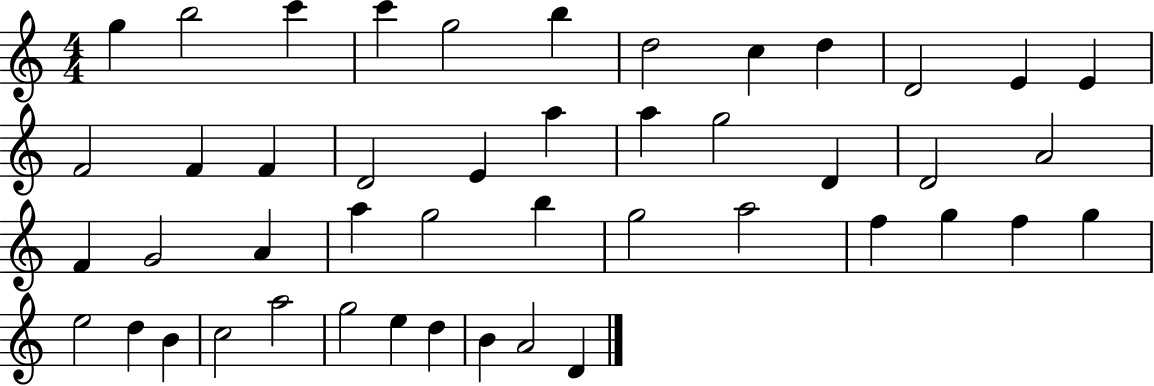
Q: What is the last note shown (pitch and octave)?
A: D4